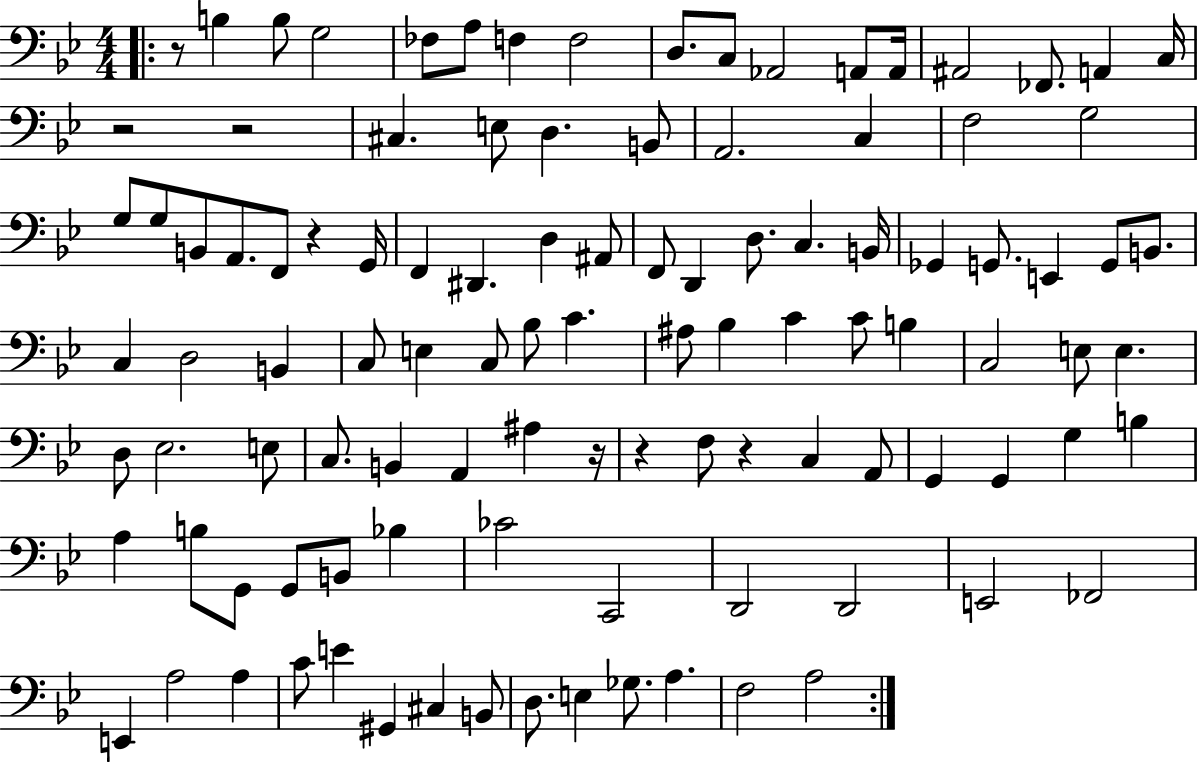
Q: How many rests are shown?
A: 7